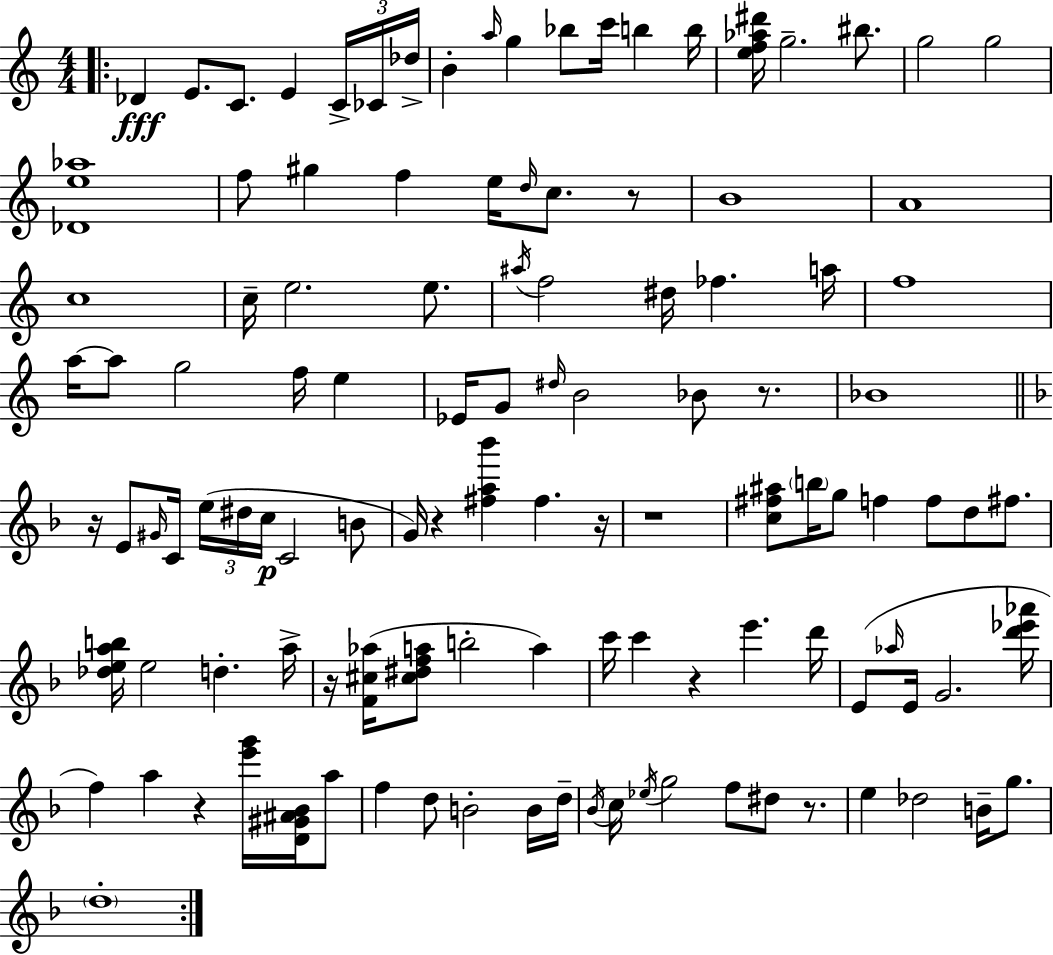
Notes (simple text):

Db4/q E4/e. C4/e. E4/q 3(C4/s Cb4/s Db5/s) B4/q {A5/s} G5/q Bb5/e C6/s B5/q B5/s [E5,F5,Ab5,D#6]/s G5/h. B#5/e. G5/h G5/h [Db4,E5,Ab5]/w F5/e G#5/q F5/q E5/s {D5/s} C5/e. R/e B4/w A4/w C5/w C5/s E5/h. E5/e. {A#5/s} F5/h D#5/s Fb5/q. A5/s F5/w A5/s A5/e G5/h F5/s E5/q Eb4/s G4/e {D#5/s} B4/h Bb4/e R/e. Bb4/w R/s E4/e {G#4/s} C4/s 3(E5/s D#5/s C5/s) C4/h B4/e G4/s R/q [F#5,A5,Bb6]/q F#5/q. R/s R/w [C5,F#5,A#5]/e B5/s G5/e F5/q F5/e D5/e F#5/e. [Db5,E5,A5,B5]/s E5/h D5/q. A5/s R/s [F4,C#5,Ab5]/s [C#5,D#5,F5,A5]/e B5/h A5/q C6/s C6/q R/q E6/q. D6/s E4/e {Ab5/s} E4/s G4/h. [D6,Eb6,Ab6]/s F5/q A5/q R/q [E6,G6]/s [D4,G#4,A#4,Bb4]/s A5/e F5/q D5/e B4/h B4/s D5/s {Bb4/s} C5/s {Eb5/s} G5/h F5/e D#5/e R/e. E5/q Db5/h B4/s G5/e. D5/w